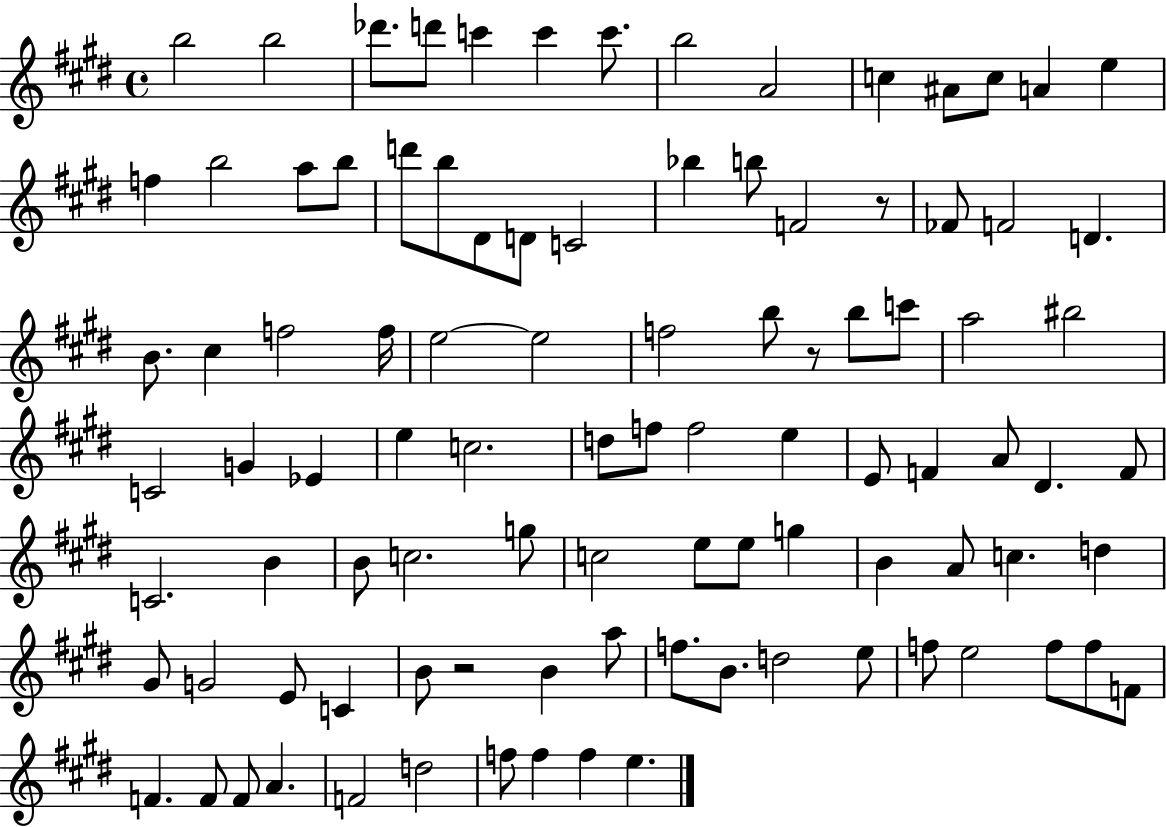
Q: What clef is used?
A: treble